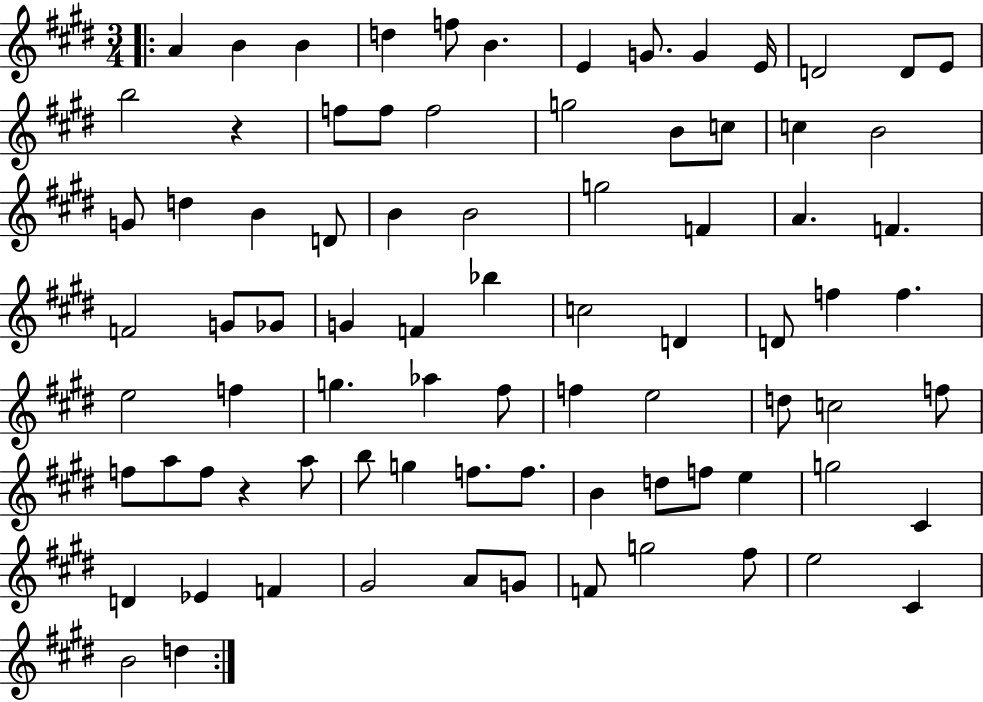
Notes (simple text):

A4/q B4/q B4/q D5/q F5/e B4/q. E4/q G4/e. G4/q E4/s D4/h D4/e E4/e B5/h R/q F5/e F5/e F5/h G5/h B4/e C5/e C5/q B4/h G4/e D5/q B4/q D4/e B4/q B4/h G5/h F4/q A4/q. F4/q. F4/h G4/e Gb4/e G4/q F4/q Bb5/q C5/h D4/q D4/e F5/q F5/q. E5/h F5/q G5/q. Ab5/q F#5/e F5/q E5/h D5/e C5/h F5/e F5/e A5/e F5/e R/q A5/e B5/e G5/q F5/e. F5/e. B4/q D5/e F5/e E5/q G5/h C#4/q D4/q Eb4/q F4/q G#4/h A4/e G4/e F4/e G5/h F#5/e E5/h C#4/q B4/h D5/q